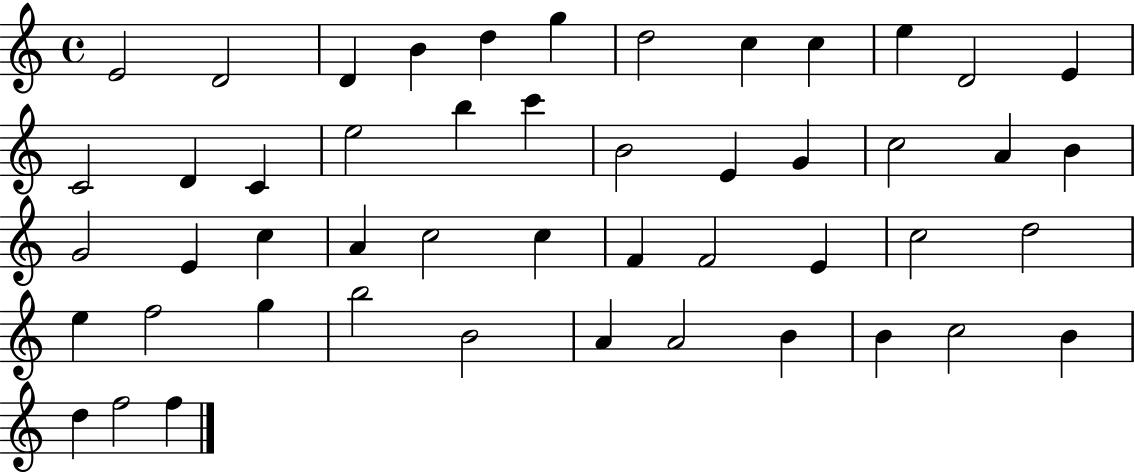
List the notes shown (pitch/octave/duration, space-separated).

E4/h D4/h D4/q B4/q D5/q G5/q D5/h C5/q C5/q E5/q D4/h E4/q C4/h D4/q C4/q E5/h B5/q C6/q B4/h E4/q G4/q C5/h A4/q B4/q G4/h E4/q C5/q A4/q C5/h C5/q F4/q F4/h E4/q C5/h D5/h E5/q F5/h G5/q B5/h B4/h A4/q A4/h B4/q B4/q C5/h B4/q D5/q F5/h F5/q